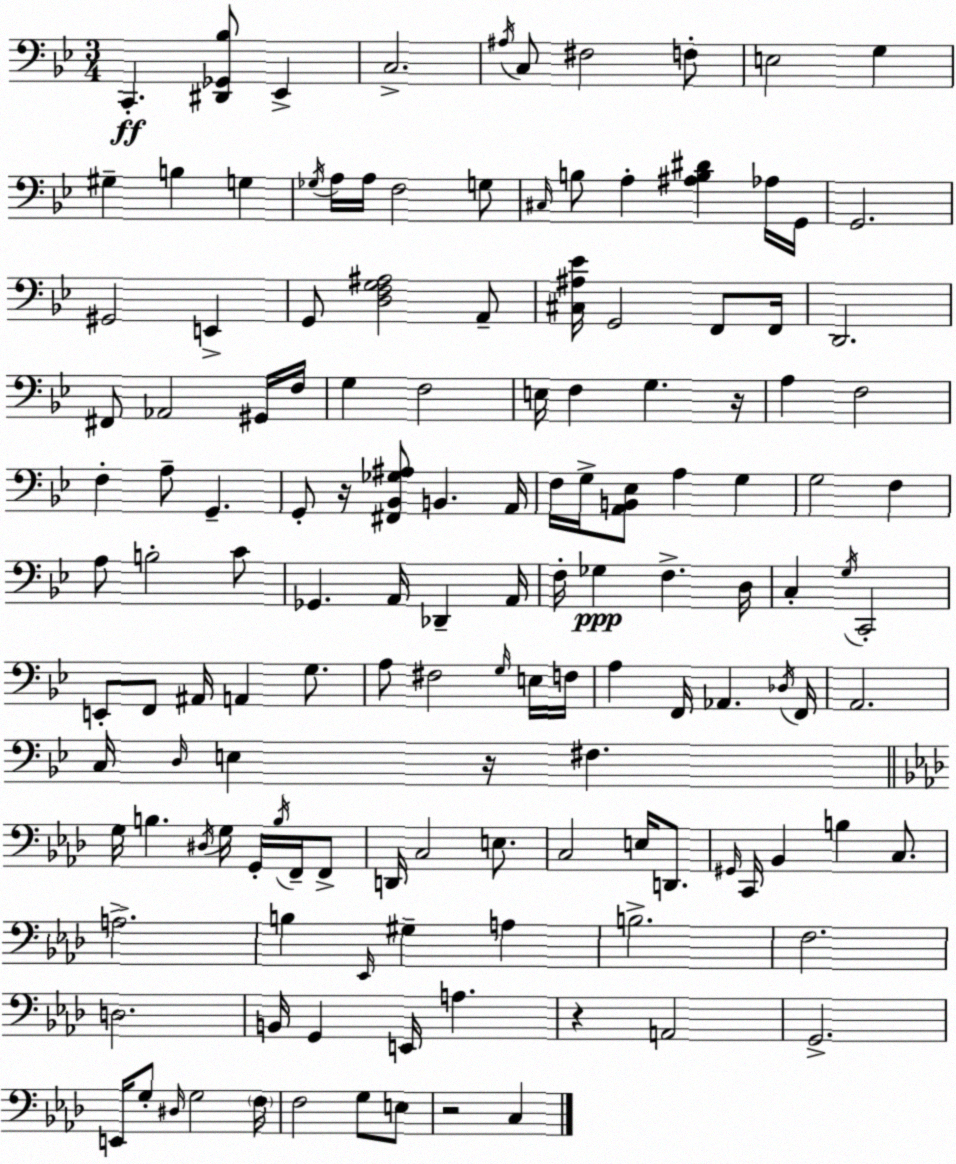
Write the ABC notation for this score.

X:1
T:
M:3/4
L:1/8
K:Bb clef=bass
!ff!.C,,3 [^D,,_G,,B,] !accent!E,,2 | !accent!C,6 | {/^A,/2} C, ^F,4 .=F, | =E,4 G,2 |
!tenuto!^G,2 =B,2 =G,2 | {/_G,/2} A,/2 A,/2 F,4 =G, | {^C,/2} =B, .A,2 [^A,=B,^D]2 _A,/2 G,,/2 | G,,6 |
^G,,4 !accent!=E,,2 | G,, [D,F,G,^A,]4 !tenuto!=A,, | [^C,^A,E]/2 G,,4 F,, F,,/2 | D,,6 |
^F,, _A,,4 ^G,,/2 =F,/2 | G,2 F,4 | =E,/2 F,2 G,3 z/2 | A,2 F,4 |
.F,2 !tenuto!A, !tenuto!G,,3 | .G,, z/2 [^F,,B,,_G,^A,] =B,,3 =A,,/2 | F,/2 !accent!G,/2 [A,,=B,,E,] A,2 G,2 | G,4 F,2 |
A, .=B,4 C | _G,,3 A,,/2 !tenuto!_D,,2 A,,/2 | .F,/2 !ppp!_G,2 !accent!F,3 D,/2 | .C,2 {/G,/2} .C,,4 |
.=E,, F,, ^A,,/2 =A,,2 G,3/2 | A, ^F,4 {G,/2} =E,/2 =F,/2 | A,2 F,,/2 _A,,3 {/_D,/2} F,,/2 | A,,6 |
C,/2 {D,/2} =E,2 z/2 ^F,3 ||
K:Ab clef=bass
G,/2 =B,3 {/^D,/2} G,/2 .G,,/2 {/=B,/2} !tenuto!F,,/2 !accent!F,, | =D,,/2 C,4 =E,3/2 | C,4 =E,/2 =D,,3/2 | {^G,,/2} C,,/2 B,,2 =B,2 C,3/2 |
!accent!=A,6 | =B,2 {E,,/2} !tenuto!^G,2 =A,2 | !accent!=B,6 | F,6 |
=D,6 | =B,,/2 G,,2 =E,,/2 =A,3 | z2 =A,,4 | !accent!G,,6 |
=E,,/2 .G, {^D,/2} G,4 F,/2 | F,4 G, =E, | z4 C,2 |]